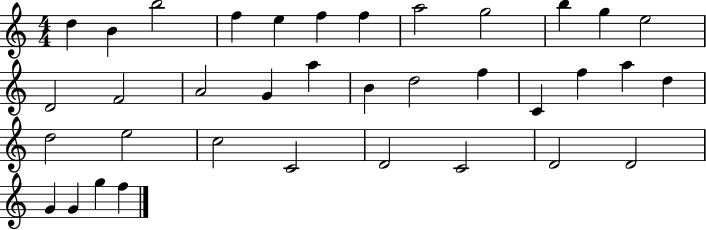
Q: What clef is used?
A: treble